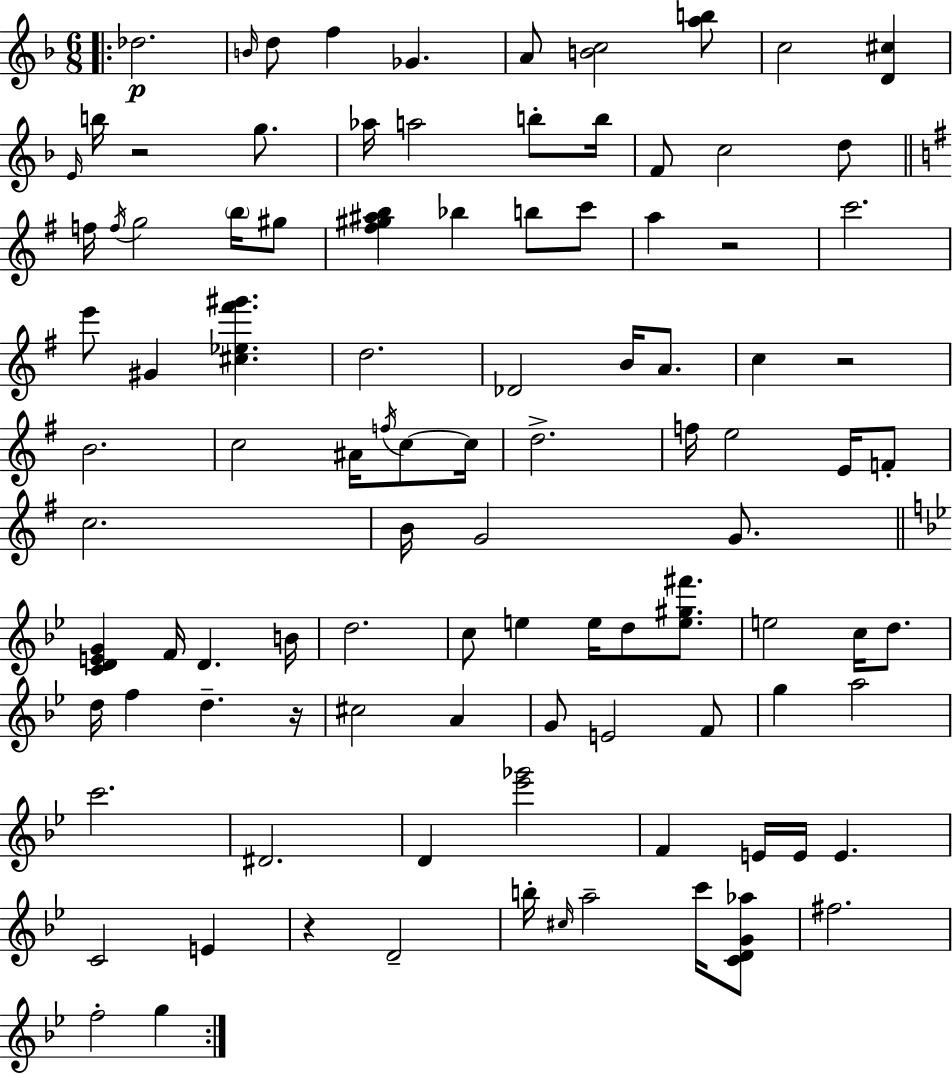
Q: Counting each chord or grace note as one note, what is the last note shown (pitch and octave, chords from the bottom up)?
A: G5